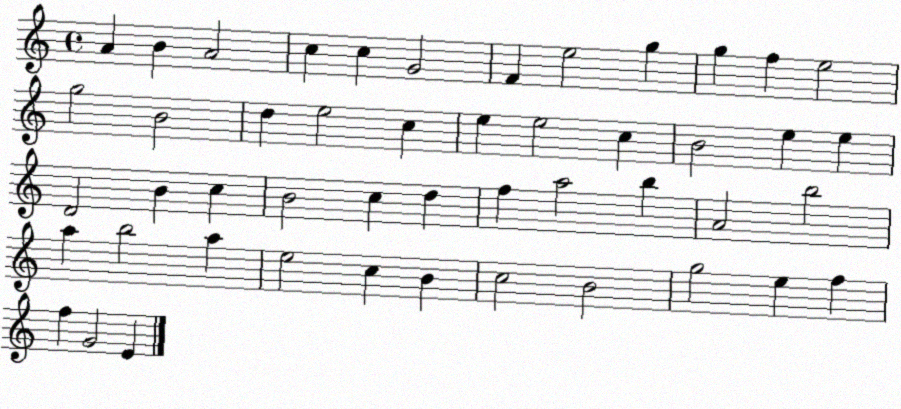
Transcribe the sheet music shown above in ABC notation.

X:1
T:
M:C
L:1/8
K:C
A2 B2 A4 | c2 c2 G4 | F2 e4 g2 | g2 f2 e4 |
g4 B4 | d2 e4 c2 | e2 e4 c2 | B4 e2 e2 |
D4 B2 c2 | B4 c2 d2 | f2 a4 b2 | A4 b4 |
a2 b4 a2 | e4 c2 B2 | c4 B4 | g4 e2 f2 |
f2 G4 E2 |]